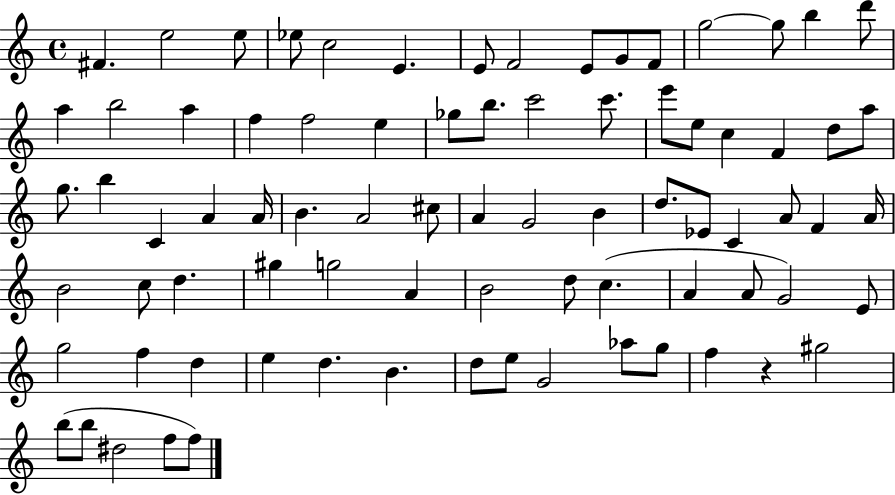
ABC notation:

X:1
T:
M:C
L:1/8
K:C
^F3 e4 e | _e c4 =E3 | E F4 E G F | g4- g b2 d' |
a2 b4 a2 | f2 f4 e2 | _g b3/2 c'4 c'3/2 | e' e c2 F2 d a |
g3/2 b2 C2 A2 A/2 | B3 A4 ^c | A2 G4 B2 | d3/2 _E C2 A F2 A/2 |
B4 c d3 | ^g2 =g4 A2 | B4 d (c3 | A2 A G4) E |
g4 f2 d2 | e2 d3 B3 | d e G4 _a g | f2 z2 ^g4 |
(b b ^d4 f f) |]